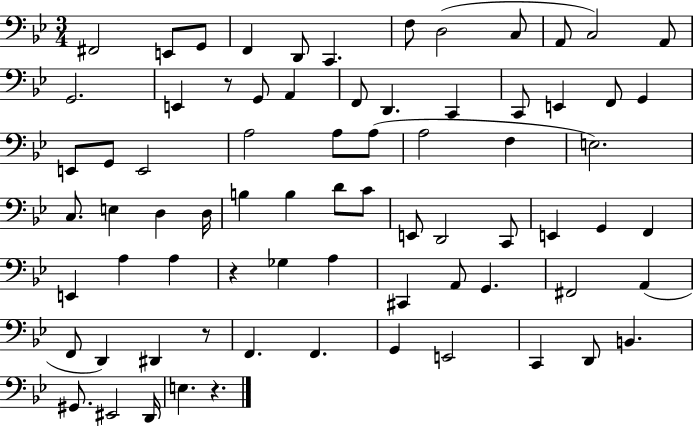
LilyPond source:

{
  \clef bass
  \numericTimeSignature
  \time 3/4
  \key bes \major
  fis,2 e,8 g,8 | f,4 d,8 c,4. | f8 d2( c8 | a,8 c2) a,8 | \break g,2. | e,4 r8 g,8 a,4 | f,8 d,4. c,4 | c,8 e,4 f,8 g,4 | \break e,8 g,8 e,2 | a2 a8 a8( | a2 f4 | e2.) | \break c8. e4 d4 d16 | b4 b4 d'8 c'8 | e,8 d,2 c,8 | e,4 g,4 f,4 | \break e,4 a4 a4 | r4 ges4 a4 | cis,4 a,8 g,4. | fis,2 a,4( | \break f,8 d,4) dis,4 r8 | f,4. f,4. | g,4 e,2 | c,4 d,8 b,4. | \break gis,8. eis,2 d,16 | e4. r4. | \bar "|."
}